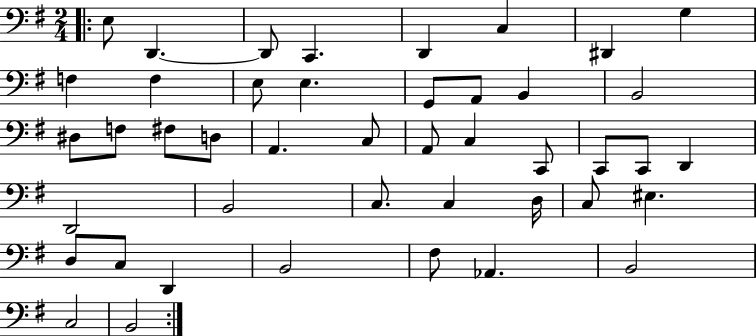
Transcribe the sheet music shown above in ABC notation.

X:1
T:
M:2/4
L:1/8
K:G clef=bass
|: E, D,,3- | D,, C,,3 | D,,2 C,2 | ^D,,2 G,2 |
=F,2 =F,2 | E, E,3 | G,, A,, B,,2 | B,,4 |
^D, =F, ^F, =D, | A,,3 C, | A,, C,2 C,, | C,, C,, D,,2 |
D,,4 | B,,4 | C,3/2 C,2 D,/2 | C, ^E,3 |
D, C, D,,2 | B,,4 | F, _A,,3 | B,,4 |
C,4 | B,,4 :|